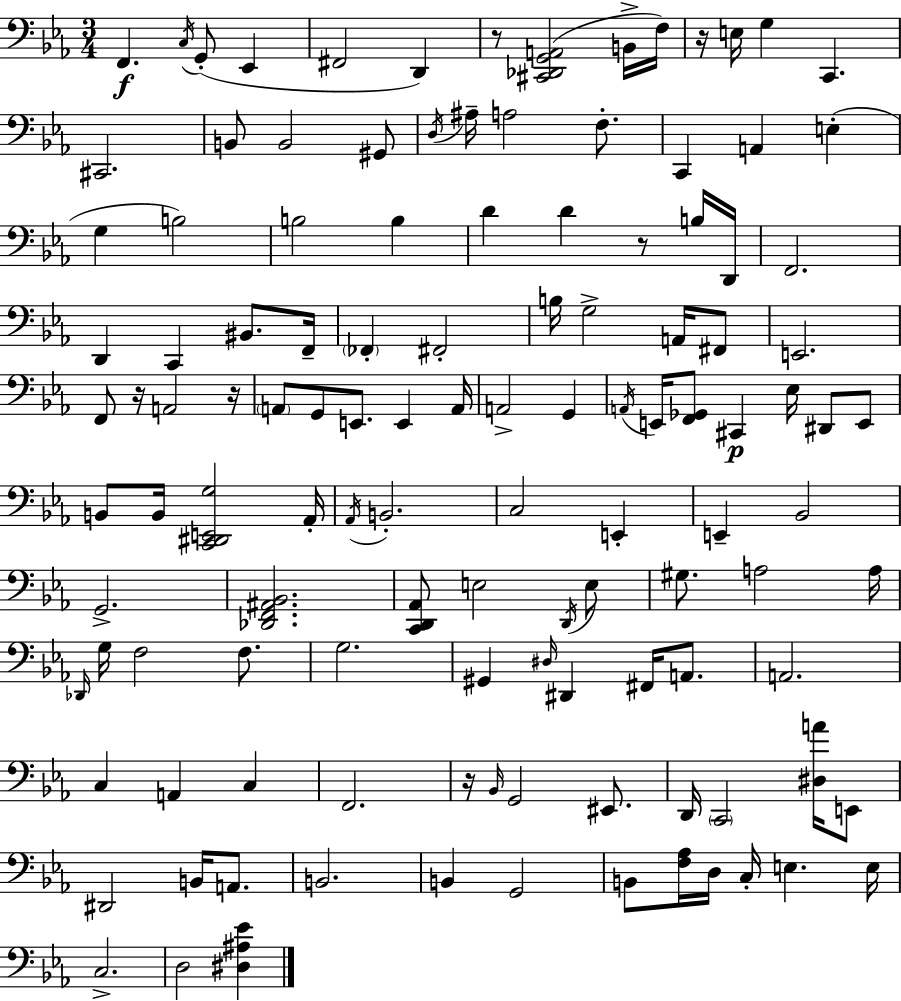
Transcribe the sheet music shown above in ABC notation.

X:1
T:
M:3/4
L:1/8
K:Cm clef=bass
!f!F,,3 {/C,/2} (.G,, E,,2 | ^F,,4 D,,2) | z ([^C,,_D,,G,,=A,,]4 !accent!=B,,/2 F,/2) | z/2 =E,/2 G,2 C,,3 |
^C,,6 | =B,, =B,,4 ^G,, | {/D,/2} !tenuto!^A,/2 =A,4 .F,3/2 | C,,2 =A,,2 (.=E,2 |
G,2 =B,4) | =B,4 =B,2 | D2 D2 z =B,/2 D,,/2 | F,,6 |
D,,2 C,,2 ^B,,3/2 !tenuto!F,,/2 | ._F,,2 .^F,,4 | =B,/2 !accent!G,4 =A,,/2 ^F,, | =E,,6 |
F,, z/2 =A,,4 z/2 | =A,, G,, =E,,3/2 =E,,2 =A,,/2 | !accent!=A,,4 G,,2 | {/=A,,/2} =E,,/2 [F,,_G,,] !p!^C,,2 _E,/2 ^D,, =E,, |
=B,, =B,,/2 [C,,^D,,=E,,G,]4 .A,,/2 | {/A,,/2} .=B,,6 | C,4 .=E,,2 | !tenuto!=E,,2 B,,4 |
!accent!G,,6 | [_D,,F,,^A,,B,,]6 | [C,,D,,A,,] =E,4 {/D,,/2} =E, | ^G,3/2 =A,4 =A,/2 |
{_D,,/2} G,/2 F,4 F,3/2 | G,6 | ^G,,2 {^D,/2} ^D,,2 ^F,,/2 =A,,3/2 | =A,,6 |
C,2 =A,,2 C,2 | F,,6 | z/2 {B,,/2} G,,4 ^E,,3/2 | D,,/2 C,,4 [^D,=A]/2 =E,, |
^D,,4 =B,,/2 =A,,3/2 | =B,,6 | =B,,2 G,,4 | =B,, [F,A,]/2 D,/2 .C,/2 =E,3 =E,/2 |
!accent!C,6 | D,4 [^D,^A,E]2 |]